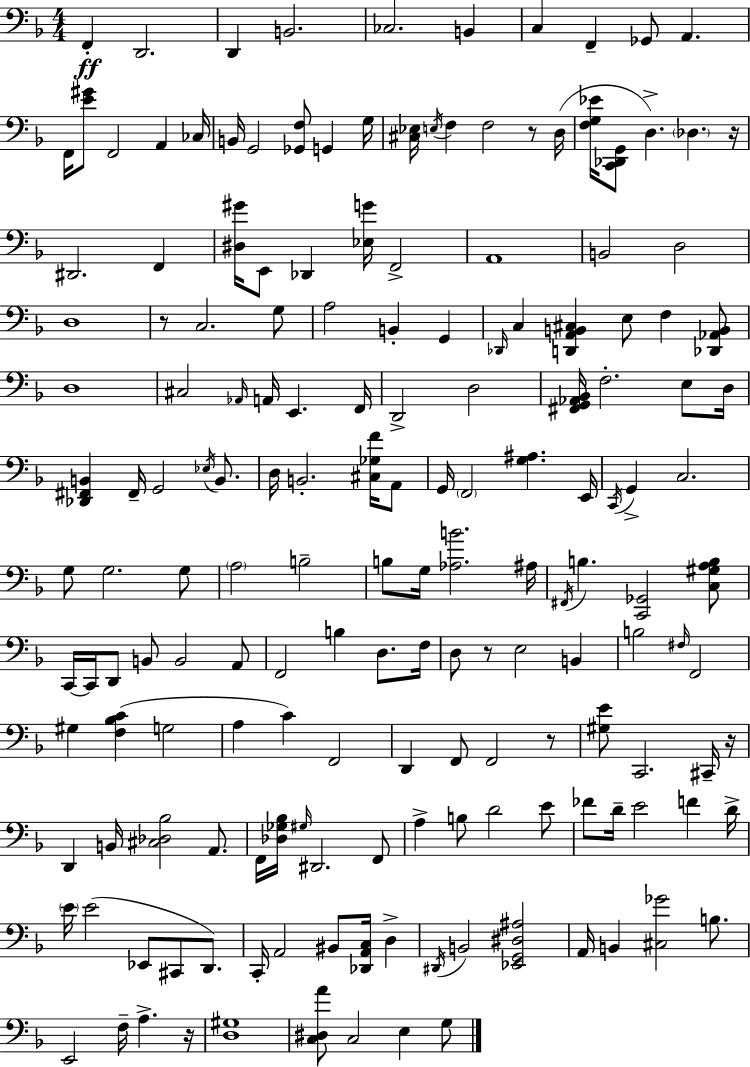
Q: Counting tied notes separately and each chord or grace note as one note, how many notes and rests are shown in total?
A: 170